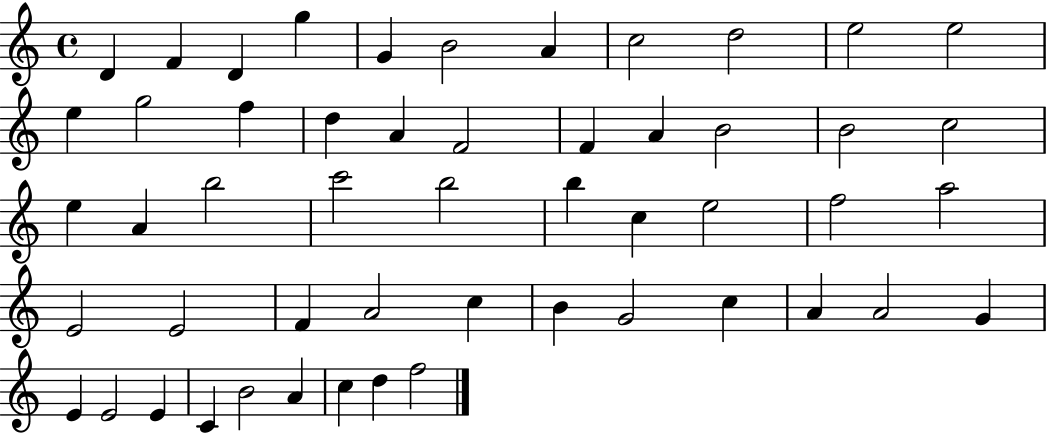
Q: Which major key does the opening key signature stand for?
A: C major